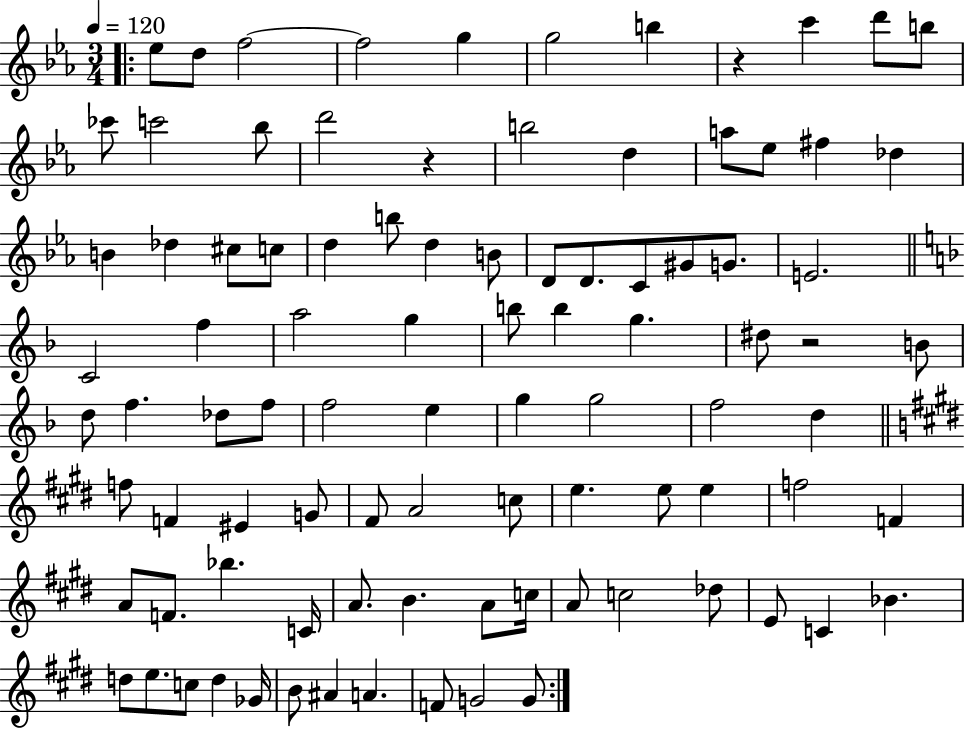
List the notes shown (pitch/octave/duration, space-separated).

Eb5/e D5/e F5/h F5/h G5/q G5/h B5/q R/q C6/q D6/e B5/e Cb6/e C6/h Bb5/e D6/h R/q B5/h D5/q A5/e Eb5/e F#5/q Db5/q B4/q Db5/q C#5/e C5/e D5/q B5/e D5/q B4/e D4/e D4/e. C4/e G#4/e G4/e. E4/h. C4/h F5/q A5/h G5/q B5/e B5/q G5/q. D#5/e R/h B4/e D5/e F5/q. Db5/e F5/e F5/h E5/q G5/q G5/h F5/h D5/q F5/e F4/q E#4/q G4/e F#4/e A4/h C5/e E5/q. E5/e E5/q F5/h F4/q A4/e F4/e. Bb5/q. C4/s A4/e. B4/q. A4/e C5/s A4/e C5/h Db5/e E4/e C4/q Bb4/q. D5/e E5/e. C5/e D5/q Gb4/s B4/e A#4/q A4/q. F4/e G4/h G4/e